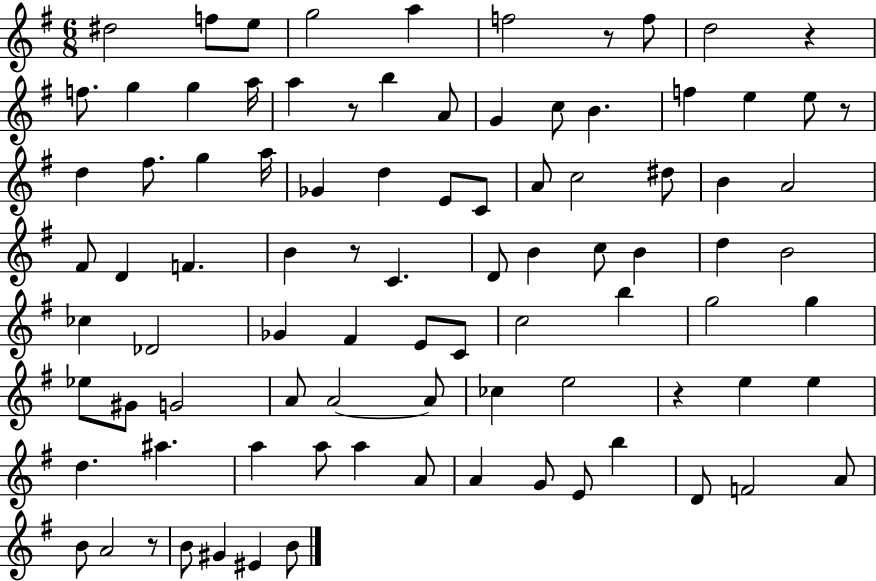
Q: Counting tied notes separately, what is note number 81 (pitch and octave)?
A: B4